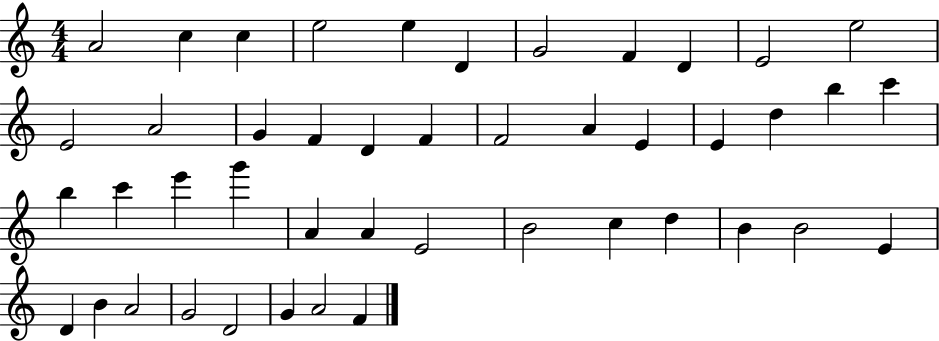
X:1
T:
M:4/4
L:1/8
K:C
A4 c2 c2 | e4 e2 D2 | G4 F2 D2 | E4 e4 |
E4 A4 | G2 F2 D2 F2 | F4 A2 E2 | E2 d2 b2 c'2 |
b2 c'2 e'2 g'2 | A2 A2 E4 | B4 c2 d2 | B2 B4 E2 |
D2 B2 A4 | G4 D4 | G2 A4 F2 |]